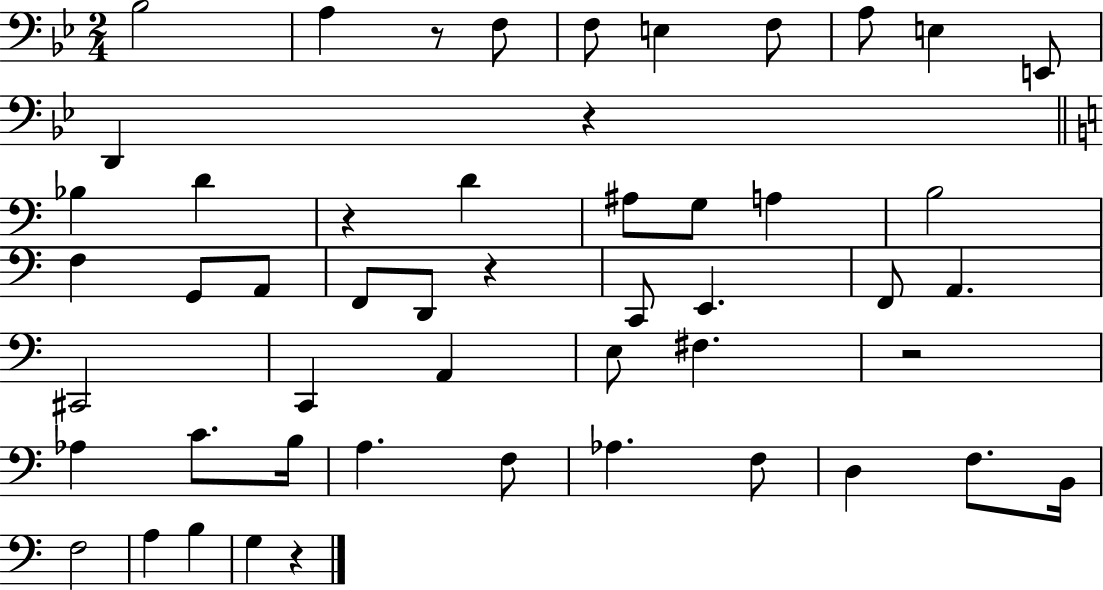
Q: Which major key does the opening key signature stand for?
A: Bb major